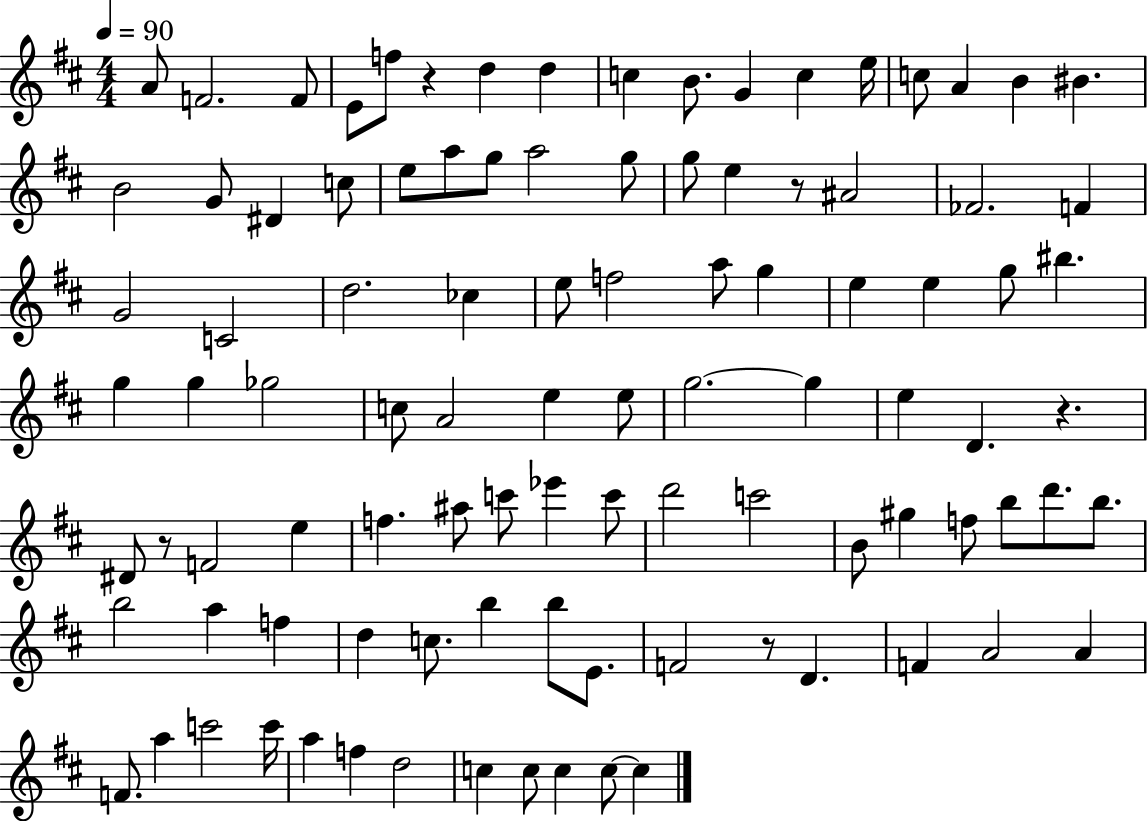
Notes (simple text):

A4/e F4/h. F4/e E4/e F5/e R/q D5/q D5/q C5/q B4/e. G4/q C5/q E5/s C5/e A4/q B4/q B#4/q. B4/h G4/e D#4/q C5/e E5/e A5/e G5/e A5/h G5/e G5/e E5/q R/e A#4/h Fb4/h. F4/q G4/h C4/h D5/h. Cb5/q E5/e F5/h A5/e G5/q E5/q E5/q G5/e B#5/q. G5/q G5/q Gb5/h C5/e A4/h E5/q E5/e G5/h. G5/q E5/q D4/q. R/q. D#4/e R/e F4/h E5/q F5/q. A#5/e C6/e Eb6/q C6/e D6/h C6/h B4/e G#5/q F5/e B5/e D6/e. B5/e. B5/h A5/q F5/q D5/q C5/e. B5/q B5/e E4/e. F4/h R/e D4/q. F4/q A4/h A4/q F4/e. A5/q C6/h C6/s A5/q F5/q D5/h C5/q C5/e C5/q C5/e C5/q